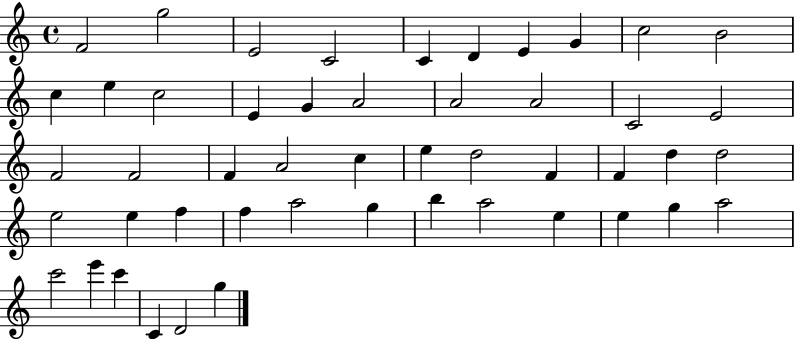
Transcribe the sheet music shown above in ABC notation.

X:1
T:
M:C
L:1/8
K:C
F4 g4 | E4 C4 | C2 D2 E2 G2 | c4 B4 |
c2 e2 c4 | E2 G2 A4 | A4 A4 | C4 E4 |
F4 F4 | F2 A4 c2 | e2 d4 F2 | F2 d2 d4 |
e4 e2 f2 | f2 a4 g2 | b2 a4 e2 | e2 g2 a4 |
c'4 e'2 c'2 | C2 D4 g2 |]